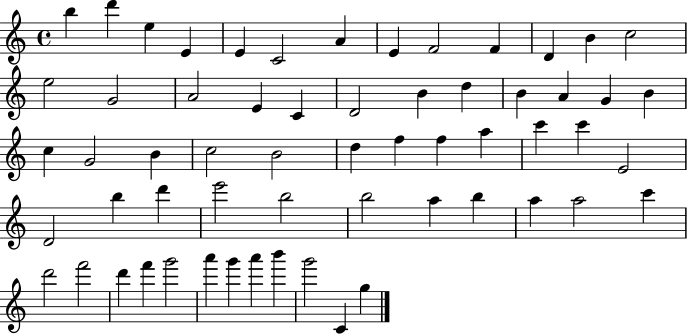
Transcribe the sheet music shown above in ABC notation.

X:1
T:
M:C
L:1/8
K:C
b2 d'2 e2 E2 | E2 C4 A2 | E2 F4 F2 | D2 B2 c4 |
e4 G4 | A4 E2 C2 | D4 B2 d2 | B2 A2 G2 B2 |
c2 G4 B2 | c4 B4 | d2 f2 f2 a2 | c'2 c'2 E4 |
D4 b2 d'2 | e'4 b4 | b4 a2 b2 | a2 a4 c'2 |
d'4 f'4 | d'2 f'2 g'4 | a'2 g'2 a'2 b'2 | g'4 C2 g2 |]